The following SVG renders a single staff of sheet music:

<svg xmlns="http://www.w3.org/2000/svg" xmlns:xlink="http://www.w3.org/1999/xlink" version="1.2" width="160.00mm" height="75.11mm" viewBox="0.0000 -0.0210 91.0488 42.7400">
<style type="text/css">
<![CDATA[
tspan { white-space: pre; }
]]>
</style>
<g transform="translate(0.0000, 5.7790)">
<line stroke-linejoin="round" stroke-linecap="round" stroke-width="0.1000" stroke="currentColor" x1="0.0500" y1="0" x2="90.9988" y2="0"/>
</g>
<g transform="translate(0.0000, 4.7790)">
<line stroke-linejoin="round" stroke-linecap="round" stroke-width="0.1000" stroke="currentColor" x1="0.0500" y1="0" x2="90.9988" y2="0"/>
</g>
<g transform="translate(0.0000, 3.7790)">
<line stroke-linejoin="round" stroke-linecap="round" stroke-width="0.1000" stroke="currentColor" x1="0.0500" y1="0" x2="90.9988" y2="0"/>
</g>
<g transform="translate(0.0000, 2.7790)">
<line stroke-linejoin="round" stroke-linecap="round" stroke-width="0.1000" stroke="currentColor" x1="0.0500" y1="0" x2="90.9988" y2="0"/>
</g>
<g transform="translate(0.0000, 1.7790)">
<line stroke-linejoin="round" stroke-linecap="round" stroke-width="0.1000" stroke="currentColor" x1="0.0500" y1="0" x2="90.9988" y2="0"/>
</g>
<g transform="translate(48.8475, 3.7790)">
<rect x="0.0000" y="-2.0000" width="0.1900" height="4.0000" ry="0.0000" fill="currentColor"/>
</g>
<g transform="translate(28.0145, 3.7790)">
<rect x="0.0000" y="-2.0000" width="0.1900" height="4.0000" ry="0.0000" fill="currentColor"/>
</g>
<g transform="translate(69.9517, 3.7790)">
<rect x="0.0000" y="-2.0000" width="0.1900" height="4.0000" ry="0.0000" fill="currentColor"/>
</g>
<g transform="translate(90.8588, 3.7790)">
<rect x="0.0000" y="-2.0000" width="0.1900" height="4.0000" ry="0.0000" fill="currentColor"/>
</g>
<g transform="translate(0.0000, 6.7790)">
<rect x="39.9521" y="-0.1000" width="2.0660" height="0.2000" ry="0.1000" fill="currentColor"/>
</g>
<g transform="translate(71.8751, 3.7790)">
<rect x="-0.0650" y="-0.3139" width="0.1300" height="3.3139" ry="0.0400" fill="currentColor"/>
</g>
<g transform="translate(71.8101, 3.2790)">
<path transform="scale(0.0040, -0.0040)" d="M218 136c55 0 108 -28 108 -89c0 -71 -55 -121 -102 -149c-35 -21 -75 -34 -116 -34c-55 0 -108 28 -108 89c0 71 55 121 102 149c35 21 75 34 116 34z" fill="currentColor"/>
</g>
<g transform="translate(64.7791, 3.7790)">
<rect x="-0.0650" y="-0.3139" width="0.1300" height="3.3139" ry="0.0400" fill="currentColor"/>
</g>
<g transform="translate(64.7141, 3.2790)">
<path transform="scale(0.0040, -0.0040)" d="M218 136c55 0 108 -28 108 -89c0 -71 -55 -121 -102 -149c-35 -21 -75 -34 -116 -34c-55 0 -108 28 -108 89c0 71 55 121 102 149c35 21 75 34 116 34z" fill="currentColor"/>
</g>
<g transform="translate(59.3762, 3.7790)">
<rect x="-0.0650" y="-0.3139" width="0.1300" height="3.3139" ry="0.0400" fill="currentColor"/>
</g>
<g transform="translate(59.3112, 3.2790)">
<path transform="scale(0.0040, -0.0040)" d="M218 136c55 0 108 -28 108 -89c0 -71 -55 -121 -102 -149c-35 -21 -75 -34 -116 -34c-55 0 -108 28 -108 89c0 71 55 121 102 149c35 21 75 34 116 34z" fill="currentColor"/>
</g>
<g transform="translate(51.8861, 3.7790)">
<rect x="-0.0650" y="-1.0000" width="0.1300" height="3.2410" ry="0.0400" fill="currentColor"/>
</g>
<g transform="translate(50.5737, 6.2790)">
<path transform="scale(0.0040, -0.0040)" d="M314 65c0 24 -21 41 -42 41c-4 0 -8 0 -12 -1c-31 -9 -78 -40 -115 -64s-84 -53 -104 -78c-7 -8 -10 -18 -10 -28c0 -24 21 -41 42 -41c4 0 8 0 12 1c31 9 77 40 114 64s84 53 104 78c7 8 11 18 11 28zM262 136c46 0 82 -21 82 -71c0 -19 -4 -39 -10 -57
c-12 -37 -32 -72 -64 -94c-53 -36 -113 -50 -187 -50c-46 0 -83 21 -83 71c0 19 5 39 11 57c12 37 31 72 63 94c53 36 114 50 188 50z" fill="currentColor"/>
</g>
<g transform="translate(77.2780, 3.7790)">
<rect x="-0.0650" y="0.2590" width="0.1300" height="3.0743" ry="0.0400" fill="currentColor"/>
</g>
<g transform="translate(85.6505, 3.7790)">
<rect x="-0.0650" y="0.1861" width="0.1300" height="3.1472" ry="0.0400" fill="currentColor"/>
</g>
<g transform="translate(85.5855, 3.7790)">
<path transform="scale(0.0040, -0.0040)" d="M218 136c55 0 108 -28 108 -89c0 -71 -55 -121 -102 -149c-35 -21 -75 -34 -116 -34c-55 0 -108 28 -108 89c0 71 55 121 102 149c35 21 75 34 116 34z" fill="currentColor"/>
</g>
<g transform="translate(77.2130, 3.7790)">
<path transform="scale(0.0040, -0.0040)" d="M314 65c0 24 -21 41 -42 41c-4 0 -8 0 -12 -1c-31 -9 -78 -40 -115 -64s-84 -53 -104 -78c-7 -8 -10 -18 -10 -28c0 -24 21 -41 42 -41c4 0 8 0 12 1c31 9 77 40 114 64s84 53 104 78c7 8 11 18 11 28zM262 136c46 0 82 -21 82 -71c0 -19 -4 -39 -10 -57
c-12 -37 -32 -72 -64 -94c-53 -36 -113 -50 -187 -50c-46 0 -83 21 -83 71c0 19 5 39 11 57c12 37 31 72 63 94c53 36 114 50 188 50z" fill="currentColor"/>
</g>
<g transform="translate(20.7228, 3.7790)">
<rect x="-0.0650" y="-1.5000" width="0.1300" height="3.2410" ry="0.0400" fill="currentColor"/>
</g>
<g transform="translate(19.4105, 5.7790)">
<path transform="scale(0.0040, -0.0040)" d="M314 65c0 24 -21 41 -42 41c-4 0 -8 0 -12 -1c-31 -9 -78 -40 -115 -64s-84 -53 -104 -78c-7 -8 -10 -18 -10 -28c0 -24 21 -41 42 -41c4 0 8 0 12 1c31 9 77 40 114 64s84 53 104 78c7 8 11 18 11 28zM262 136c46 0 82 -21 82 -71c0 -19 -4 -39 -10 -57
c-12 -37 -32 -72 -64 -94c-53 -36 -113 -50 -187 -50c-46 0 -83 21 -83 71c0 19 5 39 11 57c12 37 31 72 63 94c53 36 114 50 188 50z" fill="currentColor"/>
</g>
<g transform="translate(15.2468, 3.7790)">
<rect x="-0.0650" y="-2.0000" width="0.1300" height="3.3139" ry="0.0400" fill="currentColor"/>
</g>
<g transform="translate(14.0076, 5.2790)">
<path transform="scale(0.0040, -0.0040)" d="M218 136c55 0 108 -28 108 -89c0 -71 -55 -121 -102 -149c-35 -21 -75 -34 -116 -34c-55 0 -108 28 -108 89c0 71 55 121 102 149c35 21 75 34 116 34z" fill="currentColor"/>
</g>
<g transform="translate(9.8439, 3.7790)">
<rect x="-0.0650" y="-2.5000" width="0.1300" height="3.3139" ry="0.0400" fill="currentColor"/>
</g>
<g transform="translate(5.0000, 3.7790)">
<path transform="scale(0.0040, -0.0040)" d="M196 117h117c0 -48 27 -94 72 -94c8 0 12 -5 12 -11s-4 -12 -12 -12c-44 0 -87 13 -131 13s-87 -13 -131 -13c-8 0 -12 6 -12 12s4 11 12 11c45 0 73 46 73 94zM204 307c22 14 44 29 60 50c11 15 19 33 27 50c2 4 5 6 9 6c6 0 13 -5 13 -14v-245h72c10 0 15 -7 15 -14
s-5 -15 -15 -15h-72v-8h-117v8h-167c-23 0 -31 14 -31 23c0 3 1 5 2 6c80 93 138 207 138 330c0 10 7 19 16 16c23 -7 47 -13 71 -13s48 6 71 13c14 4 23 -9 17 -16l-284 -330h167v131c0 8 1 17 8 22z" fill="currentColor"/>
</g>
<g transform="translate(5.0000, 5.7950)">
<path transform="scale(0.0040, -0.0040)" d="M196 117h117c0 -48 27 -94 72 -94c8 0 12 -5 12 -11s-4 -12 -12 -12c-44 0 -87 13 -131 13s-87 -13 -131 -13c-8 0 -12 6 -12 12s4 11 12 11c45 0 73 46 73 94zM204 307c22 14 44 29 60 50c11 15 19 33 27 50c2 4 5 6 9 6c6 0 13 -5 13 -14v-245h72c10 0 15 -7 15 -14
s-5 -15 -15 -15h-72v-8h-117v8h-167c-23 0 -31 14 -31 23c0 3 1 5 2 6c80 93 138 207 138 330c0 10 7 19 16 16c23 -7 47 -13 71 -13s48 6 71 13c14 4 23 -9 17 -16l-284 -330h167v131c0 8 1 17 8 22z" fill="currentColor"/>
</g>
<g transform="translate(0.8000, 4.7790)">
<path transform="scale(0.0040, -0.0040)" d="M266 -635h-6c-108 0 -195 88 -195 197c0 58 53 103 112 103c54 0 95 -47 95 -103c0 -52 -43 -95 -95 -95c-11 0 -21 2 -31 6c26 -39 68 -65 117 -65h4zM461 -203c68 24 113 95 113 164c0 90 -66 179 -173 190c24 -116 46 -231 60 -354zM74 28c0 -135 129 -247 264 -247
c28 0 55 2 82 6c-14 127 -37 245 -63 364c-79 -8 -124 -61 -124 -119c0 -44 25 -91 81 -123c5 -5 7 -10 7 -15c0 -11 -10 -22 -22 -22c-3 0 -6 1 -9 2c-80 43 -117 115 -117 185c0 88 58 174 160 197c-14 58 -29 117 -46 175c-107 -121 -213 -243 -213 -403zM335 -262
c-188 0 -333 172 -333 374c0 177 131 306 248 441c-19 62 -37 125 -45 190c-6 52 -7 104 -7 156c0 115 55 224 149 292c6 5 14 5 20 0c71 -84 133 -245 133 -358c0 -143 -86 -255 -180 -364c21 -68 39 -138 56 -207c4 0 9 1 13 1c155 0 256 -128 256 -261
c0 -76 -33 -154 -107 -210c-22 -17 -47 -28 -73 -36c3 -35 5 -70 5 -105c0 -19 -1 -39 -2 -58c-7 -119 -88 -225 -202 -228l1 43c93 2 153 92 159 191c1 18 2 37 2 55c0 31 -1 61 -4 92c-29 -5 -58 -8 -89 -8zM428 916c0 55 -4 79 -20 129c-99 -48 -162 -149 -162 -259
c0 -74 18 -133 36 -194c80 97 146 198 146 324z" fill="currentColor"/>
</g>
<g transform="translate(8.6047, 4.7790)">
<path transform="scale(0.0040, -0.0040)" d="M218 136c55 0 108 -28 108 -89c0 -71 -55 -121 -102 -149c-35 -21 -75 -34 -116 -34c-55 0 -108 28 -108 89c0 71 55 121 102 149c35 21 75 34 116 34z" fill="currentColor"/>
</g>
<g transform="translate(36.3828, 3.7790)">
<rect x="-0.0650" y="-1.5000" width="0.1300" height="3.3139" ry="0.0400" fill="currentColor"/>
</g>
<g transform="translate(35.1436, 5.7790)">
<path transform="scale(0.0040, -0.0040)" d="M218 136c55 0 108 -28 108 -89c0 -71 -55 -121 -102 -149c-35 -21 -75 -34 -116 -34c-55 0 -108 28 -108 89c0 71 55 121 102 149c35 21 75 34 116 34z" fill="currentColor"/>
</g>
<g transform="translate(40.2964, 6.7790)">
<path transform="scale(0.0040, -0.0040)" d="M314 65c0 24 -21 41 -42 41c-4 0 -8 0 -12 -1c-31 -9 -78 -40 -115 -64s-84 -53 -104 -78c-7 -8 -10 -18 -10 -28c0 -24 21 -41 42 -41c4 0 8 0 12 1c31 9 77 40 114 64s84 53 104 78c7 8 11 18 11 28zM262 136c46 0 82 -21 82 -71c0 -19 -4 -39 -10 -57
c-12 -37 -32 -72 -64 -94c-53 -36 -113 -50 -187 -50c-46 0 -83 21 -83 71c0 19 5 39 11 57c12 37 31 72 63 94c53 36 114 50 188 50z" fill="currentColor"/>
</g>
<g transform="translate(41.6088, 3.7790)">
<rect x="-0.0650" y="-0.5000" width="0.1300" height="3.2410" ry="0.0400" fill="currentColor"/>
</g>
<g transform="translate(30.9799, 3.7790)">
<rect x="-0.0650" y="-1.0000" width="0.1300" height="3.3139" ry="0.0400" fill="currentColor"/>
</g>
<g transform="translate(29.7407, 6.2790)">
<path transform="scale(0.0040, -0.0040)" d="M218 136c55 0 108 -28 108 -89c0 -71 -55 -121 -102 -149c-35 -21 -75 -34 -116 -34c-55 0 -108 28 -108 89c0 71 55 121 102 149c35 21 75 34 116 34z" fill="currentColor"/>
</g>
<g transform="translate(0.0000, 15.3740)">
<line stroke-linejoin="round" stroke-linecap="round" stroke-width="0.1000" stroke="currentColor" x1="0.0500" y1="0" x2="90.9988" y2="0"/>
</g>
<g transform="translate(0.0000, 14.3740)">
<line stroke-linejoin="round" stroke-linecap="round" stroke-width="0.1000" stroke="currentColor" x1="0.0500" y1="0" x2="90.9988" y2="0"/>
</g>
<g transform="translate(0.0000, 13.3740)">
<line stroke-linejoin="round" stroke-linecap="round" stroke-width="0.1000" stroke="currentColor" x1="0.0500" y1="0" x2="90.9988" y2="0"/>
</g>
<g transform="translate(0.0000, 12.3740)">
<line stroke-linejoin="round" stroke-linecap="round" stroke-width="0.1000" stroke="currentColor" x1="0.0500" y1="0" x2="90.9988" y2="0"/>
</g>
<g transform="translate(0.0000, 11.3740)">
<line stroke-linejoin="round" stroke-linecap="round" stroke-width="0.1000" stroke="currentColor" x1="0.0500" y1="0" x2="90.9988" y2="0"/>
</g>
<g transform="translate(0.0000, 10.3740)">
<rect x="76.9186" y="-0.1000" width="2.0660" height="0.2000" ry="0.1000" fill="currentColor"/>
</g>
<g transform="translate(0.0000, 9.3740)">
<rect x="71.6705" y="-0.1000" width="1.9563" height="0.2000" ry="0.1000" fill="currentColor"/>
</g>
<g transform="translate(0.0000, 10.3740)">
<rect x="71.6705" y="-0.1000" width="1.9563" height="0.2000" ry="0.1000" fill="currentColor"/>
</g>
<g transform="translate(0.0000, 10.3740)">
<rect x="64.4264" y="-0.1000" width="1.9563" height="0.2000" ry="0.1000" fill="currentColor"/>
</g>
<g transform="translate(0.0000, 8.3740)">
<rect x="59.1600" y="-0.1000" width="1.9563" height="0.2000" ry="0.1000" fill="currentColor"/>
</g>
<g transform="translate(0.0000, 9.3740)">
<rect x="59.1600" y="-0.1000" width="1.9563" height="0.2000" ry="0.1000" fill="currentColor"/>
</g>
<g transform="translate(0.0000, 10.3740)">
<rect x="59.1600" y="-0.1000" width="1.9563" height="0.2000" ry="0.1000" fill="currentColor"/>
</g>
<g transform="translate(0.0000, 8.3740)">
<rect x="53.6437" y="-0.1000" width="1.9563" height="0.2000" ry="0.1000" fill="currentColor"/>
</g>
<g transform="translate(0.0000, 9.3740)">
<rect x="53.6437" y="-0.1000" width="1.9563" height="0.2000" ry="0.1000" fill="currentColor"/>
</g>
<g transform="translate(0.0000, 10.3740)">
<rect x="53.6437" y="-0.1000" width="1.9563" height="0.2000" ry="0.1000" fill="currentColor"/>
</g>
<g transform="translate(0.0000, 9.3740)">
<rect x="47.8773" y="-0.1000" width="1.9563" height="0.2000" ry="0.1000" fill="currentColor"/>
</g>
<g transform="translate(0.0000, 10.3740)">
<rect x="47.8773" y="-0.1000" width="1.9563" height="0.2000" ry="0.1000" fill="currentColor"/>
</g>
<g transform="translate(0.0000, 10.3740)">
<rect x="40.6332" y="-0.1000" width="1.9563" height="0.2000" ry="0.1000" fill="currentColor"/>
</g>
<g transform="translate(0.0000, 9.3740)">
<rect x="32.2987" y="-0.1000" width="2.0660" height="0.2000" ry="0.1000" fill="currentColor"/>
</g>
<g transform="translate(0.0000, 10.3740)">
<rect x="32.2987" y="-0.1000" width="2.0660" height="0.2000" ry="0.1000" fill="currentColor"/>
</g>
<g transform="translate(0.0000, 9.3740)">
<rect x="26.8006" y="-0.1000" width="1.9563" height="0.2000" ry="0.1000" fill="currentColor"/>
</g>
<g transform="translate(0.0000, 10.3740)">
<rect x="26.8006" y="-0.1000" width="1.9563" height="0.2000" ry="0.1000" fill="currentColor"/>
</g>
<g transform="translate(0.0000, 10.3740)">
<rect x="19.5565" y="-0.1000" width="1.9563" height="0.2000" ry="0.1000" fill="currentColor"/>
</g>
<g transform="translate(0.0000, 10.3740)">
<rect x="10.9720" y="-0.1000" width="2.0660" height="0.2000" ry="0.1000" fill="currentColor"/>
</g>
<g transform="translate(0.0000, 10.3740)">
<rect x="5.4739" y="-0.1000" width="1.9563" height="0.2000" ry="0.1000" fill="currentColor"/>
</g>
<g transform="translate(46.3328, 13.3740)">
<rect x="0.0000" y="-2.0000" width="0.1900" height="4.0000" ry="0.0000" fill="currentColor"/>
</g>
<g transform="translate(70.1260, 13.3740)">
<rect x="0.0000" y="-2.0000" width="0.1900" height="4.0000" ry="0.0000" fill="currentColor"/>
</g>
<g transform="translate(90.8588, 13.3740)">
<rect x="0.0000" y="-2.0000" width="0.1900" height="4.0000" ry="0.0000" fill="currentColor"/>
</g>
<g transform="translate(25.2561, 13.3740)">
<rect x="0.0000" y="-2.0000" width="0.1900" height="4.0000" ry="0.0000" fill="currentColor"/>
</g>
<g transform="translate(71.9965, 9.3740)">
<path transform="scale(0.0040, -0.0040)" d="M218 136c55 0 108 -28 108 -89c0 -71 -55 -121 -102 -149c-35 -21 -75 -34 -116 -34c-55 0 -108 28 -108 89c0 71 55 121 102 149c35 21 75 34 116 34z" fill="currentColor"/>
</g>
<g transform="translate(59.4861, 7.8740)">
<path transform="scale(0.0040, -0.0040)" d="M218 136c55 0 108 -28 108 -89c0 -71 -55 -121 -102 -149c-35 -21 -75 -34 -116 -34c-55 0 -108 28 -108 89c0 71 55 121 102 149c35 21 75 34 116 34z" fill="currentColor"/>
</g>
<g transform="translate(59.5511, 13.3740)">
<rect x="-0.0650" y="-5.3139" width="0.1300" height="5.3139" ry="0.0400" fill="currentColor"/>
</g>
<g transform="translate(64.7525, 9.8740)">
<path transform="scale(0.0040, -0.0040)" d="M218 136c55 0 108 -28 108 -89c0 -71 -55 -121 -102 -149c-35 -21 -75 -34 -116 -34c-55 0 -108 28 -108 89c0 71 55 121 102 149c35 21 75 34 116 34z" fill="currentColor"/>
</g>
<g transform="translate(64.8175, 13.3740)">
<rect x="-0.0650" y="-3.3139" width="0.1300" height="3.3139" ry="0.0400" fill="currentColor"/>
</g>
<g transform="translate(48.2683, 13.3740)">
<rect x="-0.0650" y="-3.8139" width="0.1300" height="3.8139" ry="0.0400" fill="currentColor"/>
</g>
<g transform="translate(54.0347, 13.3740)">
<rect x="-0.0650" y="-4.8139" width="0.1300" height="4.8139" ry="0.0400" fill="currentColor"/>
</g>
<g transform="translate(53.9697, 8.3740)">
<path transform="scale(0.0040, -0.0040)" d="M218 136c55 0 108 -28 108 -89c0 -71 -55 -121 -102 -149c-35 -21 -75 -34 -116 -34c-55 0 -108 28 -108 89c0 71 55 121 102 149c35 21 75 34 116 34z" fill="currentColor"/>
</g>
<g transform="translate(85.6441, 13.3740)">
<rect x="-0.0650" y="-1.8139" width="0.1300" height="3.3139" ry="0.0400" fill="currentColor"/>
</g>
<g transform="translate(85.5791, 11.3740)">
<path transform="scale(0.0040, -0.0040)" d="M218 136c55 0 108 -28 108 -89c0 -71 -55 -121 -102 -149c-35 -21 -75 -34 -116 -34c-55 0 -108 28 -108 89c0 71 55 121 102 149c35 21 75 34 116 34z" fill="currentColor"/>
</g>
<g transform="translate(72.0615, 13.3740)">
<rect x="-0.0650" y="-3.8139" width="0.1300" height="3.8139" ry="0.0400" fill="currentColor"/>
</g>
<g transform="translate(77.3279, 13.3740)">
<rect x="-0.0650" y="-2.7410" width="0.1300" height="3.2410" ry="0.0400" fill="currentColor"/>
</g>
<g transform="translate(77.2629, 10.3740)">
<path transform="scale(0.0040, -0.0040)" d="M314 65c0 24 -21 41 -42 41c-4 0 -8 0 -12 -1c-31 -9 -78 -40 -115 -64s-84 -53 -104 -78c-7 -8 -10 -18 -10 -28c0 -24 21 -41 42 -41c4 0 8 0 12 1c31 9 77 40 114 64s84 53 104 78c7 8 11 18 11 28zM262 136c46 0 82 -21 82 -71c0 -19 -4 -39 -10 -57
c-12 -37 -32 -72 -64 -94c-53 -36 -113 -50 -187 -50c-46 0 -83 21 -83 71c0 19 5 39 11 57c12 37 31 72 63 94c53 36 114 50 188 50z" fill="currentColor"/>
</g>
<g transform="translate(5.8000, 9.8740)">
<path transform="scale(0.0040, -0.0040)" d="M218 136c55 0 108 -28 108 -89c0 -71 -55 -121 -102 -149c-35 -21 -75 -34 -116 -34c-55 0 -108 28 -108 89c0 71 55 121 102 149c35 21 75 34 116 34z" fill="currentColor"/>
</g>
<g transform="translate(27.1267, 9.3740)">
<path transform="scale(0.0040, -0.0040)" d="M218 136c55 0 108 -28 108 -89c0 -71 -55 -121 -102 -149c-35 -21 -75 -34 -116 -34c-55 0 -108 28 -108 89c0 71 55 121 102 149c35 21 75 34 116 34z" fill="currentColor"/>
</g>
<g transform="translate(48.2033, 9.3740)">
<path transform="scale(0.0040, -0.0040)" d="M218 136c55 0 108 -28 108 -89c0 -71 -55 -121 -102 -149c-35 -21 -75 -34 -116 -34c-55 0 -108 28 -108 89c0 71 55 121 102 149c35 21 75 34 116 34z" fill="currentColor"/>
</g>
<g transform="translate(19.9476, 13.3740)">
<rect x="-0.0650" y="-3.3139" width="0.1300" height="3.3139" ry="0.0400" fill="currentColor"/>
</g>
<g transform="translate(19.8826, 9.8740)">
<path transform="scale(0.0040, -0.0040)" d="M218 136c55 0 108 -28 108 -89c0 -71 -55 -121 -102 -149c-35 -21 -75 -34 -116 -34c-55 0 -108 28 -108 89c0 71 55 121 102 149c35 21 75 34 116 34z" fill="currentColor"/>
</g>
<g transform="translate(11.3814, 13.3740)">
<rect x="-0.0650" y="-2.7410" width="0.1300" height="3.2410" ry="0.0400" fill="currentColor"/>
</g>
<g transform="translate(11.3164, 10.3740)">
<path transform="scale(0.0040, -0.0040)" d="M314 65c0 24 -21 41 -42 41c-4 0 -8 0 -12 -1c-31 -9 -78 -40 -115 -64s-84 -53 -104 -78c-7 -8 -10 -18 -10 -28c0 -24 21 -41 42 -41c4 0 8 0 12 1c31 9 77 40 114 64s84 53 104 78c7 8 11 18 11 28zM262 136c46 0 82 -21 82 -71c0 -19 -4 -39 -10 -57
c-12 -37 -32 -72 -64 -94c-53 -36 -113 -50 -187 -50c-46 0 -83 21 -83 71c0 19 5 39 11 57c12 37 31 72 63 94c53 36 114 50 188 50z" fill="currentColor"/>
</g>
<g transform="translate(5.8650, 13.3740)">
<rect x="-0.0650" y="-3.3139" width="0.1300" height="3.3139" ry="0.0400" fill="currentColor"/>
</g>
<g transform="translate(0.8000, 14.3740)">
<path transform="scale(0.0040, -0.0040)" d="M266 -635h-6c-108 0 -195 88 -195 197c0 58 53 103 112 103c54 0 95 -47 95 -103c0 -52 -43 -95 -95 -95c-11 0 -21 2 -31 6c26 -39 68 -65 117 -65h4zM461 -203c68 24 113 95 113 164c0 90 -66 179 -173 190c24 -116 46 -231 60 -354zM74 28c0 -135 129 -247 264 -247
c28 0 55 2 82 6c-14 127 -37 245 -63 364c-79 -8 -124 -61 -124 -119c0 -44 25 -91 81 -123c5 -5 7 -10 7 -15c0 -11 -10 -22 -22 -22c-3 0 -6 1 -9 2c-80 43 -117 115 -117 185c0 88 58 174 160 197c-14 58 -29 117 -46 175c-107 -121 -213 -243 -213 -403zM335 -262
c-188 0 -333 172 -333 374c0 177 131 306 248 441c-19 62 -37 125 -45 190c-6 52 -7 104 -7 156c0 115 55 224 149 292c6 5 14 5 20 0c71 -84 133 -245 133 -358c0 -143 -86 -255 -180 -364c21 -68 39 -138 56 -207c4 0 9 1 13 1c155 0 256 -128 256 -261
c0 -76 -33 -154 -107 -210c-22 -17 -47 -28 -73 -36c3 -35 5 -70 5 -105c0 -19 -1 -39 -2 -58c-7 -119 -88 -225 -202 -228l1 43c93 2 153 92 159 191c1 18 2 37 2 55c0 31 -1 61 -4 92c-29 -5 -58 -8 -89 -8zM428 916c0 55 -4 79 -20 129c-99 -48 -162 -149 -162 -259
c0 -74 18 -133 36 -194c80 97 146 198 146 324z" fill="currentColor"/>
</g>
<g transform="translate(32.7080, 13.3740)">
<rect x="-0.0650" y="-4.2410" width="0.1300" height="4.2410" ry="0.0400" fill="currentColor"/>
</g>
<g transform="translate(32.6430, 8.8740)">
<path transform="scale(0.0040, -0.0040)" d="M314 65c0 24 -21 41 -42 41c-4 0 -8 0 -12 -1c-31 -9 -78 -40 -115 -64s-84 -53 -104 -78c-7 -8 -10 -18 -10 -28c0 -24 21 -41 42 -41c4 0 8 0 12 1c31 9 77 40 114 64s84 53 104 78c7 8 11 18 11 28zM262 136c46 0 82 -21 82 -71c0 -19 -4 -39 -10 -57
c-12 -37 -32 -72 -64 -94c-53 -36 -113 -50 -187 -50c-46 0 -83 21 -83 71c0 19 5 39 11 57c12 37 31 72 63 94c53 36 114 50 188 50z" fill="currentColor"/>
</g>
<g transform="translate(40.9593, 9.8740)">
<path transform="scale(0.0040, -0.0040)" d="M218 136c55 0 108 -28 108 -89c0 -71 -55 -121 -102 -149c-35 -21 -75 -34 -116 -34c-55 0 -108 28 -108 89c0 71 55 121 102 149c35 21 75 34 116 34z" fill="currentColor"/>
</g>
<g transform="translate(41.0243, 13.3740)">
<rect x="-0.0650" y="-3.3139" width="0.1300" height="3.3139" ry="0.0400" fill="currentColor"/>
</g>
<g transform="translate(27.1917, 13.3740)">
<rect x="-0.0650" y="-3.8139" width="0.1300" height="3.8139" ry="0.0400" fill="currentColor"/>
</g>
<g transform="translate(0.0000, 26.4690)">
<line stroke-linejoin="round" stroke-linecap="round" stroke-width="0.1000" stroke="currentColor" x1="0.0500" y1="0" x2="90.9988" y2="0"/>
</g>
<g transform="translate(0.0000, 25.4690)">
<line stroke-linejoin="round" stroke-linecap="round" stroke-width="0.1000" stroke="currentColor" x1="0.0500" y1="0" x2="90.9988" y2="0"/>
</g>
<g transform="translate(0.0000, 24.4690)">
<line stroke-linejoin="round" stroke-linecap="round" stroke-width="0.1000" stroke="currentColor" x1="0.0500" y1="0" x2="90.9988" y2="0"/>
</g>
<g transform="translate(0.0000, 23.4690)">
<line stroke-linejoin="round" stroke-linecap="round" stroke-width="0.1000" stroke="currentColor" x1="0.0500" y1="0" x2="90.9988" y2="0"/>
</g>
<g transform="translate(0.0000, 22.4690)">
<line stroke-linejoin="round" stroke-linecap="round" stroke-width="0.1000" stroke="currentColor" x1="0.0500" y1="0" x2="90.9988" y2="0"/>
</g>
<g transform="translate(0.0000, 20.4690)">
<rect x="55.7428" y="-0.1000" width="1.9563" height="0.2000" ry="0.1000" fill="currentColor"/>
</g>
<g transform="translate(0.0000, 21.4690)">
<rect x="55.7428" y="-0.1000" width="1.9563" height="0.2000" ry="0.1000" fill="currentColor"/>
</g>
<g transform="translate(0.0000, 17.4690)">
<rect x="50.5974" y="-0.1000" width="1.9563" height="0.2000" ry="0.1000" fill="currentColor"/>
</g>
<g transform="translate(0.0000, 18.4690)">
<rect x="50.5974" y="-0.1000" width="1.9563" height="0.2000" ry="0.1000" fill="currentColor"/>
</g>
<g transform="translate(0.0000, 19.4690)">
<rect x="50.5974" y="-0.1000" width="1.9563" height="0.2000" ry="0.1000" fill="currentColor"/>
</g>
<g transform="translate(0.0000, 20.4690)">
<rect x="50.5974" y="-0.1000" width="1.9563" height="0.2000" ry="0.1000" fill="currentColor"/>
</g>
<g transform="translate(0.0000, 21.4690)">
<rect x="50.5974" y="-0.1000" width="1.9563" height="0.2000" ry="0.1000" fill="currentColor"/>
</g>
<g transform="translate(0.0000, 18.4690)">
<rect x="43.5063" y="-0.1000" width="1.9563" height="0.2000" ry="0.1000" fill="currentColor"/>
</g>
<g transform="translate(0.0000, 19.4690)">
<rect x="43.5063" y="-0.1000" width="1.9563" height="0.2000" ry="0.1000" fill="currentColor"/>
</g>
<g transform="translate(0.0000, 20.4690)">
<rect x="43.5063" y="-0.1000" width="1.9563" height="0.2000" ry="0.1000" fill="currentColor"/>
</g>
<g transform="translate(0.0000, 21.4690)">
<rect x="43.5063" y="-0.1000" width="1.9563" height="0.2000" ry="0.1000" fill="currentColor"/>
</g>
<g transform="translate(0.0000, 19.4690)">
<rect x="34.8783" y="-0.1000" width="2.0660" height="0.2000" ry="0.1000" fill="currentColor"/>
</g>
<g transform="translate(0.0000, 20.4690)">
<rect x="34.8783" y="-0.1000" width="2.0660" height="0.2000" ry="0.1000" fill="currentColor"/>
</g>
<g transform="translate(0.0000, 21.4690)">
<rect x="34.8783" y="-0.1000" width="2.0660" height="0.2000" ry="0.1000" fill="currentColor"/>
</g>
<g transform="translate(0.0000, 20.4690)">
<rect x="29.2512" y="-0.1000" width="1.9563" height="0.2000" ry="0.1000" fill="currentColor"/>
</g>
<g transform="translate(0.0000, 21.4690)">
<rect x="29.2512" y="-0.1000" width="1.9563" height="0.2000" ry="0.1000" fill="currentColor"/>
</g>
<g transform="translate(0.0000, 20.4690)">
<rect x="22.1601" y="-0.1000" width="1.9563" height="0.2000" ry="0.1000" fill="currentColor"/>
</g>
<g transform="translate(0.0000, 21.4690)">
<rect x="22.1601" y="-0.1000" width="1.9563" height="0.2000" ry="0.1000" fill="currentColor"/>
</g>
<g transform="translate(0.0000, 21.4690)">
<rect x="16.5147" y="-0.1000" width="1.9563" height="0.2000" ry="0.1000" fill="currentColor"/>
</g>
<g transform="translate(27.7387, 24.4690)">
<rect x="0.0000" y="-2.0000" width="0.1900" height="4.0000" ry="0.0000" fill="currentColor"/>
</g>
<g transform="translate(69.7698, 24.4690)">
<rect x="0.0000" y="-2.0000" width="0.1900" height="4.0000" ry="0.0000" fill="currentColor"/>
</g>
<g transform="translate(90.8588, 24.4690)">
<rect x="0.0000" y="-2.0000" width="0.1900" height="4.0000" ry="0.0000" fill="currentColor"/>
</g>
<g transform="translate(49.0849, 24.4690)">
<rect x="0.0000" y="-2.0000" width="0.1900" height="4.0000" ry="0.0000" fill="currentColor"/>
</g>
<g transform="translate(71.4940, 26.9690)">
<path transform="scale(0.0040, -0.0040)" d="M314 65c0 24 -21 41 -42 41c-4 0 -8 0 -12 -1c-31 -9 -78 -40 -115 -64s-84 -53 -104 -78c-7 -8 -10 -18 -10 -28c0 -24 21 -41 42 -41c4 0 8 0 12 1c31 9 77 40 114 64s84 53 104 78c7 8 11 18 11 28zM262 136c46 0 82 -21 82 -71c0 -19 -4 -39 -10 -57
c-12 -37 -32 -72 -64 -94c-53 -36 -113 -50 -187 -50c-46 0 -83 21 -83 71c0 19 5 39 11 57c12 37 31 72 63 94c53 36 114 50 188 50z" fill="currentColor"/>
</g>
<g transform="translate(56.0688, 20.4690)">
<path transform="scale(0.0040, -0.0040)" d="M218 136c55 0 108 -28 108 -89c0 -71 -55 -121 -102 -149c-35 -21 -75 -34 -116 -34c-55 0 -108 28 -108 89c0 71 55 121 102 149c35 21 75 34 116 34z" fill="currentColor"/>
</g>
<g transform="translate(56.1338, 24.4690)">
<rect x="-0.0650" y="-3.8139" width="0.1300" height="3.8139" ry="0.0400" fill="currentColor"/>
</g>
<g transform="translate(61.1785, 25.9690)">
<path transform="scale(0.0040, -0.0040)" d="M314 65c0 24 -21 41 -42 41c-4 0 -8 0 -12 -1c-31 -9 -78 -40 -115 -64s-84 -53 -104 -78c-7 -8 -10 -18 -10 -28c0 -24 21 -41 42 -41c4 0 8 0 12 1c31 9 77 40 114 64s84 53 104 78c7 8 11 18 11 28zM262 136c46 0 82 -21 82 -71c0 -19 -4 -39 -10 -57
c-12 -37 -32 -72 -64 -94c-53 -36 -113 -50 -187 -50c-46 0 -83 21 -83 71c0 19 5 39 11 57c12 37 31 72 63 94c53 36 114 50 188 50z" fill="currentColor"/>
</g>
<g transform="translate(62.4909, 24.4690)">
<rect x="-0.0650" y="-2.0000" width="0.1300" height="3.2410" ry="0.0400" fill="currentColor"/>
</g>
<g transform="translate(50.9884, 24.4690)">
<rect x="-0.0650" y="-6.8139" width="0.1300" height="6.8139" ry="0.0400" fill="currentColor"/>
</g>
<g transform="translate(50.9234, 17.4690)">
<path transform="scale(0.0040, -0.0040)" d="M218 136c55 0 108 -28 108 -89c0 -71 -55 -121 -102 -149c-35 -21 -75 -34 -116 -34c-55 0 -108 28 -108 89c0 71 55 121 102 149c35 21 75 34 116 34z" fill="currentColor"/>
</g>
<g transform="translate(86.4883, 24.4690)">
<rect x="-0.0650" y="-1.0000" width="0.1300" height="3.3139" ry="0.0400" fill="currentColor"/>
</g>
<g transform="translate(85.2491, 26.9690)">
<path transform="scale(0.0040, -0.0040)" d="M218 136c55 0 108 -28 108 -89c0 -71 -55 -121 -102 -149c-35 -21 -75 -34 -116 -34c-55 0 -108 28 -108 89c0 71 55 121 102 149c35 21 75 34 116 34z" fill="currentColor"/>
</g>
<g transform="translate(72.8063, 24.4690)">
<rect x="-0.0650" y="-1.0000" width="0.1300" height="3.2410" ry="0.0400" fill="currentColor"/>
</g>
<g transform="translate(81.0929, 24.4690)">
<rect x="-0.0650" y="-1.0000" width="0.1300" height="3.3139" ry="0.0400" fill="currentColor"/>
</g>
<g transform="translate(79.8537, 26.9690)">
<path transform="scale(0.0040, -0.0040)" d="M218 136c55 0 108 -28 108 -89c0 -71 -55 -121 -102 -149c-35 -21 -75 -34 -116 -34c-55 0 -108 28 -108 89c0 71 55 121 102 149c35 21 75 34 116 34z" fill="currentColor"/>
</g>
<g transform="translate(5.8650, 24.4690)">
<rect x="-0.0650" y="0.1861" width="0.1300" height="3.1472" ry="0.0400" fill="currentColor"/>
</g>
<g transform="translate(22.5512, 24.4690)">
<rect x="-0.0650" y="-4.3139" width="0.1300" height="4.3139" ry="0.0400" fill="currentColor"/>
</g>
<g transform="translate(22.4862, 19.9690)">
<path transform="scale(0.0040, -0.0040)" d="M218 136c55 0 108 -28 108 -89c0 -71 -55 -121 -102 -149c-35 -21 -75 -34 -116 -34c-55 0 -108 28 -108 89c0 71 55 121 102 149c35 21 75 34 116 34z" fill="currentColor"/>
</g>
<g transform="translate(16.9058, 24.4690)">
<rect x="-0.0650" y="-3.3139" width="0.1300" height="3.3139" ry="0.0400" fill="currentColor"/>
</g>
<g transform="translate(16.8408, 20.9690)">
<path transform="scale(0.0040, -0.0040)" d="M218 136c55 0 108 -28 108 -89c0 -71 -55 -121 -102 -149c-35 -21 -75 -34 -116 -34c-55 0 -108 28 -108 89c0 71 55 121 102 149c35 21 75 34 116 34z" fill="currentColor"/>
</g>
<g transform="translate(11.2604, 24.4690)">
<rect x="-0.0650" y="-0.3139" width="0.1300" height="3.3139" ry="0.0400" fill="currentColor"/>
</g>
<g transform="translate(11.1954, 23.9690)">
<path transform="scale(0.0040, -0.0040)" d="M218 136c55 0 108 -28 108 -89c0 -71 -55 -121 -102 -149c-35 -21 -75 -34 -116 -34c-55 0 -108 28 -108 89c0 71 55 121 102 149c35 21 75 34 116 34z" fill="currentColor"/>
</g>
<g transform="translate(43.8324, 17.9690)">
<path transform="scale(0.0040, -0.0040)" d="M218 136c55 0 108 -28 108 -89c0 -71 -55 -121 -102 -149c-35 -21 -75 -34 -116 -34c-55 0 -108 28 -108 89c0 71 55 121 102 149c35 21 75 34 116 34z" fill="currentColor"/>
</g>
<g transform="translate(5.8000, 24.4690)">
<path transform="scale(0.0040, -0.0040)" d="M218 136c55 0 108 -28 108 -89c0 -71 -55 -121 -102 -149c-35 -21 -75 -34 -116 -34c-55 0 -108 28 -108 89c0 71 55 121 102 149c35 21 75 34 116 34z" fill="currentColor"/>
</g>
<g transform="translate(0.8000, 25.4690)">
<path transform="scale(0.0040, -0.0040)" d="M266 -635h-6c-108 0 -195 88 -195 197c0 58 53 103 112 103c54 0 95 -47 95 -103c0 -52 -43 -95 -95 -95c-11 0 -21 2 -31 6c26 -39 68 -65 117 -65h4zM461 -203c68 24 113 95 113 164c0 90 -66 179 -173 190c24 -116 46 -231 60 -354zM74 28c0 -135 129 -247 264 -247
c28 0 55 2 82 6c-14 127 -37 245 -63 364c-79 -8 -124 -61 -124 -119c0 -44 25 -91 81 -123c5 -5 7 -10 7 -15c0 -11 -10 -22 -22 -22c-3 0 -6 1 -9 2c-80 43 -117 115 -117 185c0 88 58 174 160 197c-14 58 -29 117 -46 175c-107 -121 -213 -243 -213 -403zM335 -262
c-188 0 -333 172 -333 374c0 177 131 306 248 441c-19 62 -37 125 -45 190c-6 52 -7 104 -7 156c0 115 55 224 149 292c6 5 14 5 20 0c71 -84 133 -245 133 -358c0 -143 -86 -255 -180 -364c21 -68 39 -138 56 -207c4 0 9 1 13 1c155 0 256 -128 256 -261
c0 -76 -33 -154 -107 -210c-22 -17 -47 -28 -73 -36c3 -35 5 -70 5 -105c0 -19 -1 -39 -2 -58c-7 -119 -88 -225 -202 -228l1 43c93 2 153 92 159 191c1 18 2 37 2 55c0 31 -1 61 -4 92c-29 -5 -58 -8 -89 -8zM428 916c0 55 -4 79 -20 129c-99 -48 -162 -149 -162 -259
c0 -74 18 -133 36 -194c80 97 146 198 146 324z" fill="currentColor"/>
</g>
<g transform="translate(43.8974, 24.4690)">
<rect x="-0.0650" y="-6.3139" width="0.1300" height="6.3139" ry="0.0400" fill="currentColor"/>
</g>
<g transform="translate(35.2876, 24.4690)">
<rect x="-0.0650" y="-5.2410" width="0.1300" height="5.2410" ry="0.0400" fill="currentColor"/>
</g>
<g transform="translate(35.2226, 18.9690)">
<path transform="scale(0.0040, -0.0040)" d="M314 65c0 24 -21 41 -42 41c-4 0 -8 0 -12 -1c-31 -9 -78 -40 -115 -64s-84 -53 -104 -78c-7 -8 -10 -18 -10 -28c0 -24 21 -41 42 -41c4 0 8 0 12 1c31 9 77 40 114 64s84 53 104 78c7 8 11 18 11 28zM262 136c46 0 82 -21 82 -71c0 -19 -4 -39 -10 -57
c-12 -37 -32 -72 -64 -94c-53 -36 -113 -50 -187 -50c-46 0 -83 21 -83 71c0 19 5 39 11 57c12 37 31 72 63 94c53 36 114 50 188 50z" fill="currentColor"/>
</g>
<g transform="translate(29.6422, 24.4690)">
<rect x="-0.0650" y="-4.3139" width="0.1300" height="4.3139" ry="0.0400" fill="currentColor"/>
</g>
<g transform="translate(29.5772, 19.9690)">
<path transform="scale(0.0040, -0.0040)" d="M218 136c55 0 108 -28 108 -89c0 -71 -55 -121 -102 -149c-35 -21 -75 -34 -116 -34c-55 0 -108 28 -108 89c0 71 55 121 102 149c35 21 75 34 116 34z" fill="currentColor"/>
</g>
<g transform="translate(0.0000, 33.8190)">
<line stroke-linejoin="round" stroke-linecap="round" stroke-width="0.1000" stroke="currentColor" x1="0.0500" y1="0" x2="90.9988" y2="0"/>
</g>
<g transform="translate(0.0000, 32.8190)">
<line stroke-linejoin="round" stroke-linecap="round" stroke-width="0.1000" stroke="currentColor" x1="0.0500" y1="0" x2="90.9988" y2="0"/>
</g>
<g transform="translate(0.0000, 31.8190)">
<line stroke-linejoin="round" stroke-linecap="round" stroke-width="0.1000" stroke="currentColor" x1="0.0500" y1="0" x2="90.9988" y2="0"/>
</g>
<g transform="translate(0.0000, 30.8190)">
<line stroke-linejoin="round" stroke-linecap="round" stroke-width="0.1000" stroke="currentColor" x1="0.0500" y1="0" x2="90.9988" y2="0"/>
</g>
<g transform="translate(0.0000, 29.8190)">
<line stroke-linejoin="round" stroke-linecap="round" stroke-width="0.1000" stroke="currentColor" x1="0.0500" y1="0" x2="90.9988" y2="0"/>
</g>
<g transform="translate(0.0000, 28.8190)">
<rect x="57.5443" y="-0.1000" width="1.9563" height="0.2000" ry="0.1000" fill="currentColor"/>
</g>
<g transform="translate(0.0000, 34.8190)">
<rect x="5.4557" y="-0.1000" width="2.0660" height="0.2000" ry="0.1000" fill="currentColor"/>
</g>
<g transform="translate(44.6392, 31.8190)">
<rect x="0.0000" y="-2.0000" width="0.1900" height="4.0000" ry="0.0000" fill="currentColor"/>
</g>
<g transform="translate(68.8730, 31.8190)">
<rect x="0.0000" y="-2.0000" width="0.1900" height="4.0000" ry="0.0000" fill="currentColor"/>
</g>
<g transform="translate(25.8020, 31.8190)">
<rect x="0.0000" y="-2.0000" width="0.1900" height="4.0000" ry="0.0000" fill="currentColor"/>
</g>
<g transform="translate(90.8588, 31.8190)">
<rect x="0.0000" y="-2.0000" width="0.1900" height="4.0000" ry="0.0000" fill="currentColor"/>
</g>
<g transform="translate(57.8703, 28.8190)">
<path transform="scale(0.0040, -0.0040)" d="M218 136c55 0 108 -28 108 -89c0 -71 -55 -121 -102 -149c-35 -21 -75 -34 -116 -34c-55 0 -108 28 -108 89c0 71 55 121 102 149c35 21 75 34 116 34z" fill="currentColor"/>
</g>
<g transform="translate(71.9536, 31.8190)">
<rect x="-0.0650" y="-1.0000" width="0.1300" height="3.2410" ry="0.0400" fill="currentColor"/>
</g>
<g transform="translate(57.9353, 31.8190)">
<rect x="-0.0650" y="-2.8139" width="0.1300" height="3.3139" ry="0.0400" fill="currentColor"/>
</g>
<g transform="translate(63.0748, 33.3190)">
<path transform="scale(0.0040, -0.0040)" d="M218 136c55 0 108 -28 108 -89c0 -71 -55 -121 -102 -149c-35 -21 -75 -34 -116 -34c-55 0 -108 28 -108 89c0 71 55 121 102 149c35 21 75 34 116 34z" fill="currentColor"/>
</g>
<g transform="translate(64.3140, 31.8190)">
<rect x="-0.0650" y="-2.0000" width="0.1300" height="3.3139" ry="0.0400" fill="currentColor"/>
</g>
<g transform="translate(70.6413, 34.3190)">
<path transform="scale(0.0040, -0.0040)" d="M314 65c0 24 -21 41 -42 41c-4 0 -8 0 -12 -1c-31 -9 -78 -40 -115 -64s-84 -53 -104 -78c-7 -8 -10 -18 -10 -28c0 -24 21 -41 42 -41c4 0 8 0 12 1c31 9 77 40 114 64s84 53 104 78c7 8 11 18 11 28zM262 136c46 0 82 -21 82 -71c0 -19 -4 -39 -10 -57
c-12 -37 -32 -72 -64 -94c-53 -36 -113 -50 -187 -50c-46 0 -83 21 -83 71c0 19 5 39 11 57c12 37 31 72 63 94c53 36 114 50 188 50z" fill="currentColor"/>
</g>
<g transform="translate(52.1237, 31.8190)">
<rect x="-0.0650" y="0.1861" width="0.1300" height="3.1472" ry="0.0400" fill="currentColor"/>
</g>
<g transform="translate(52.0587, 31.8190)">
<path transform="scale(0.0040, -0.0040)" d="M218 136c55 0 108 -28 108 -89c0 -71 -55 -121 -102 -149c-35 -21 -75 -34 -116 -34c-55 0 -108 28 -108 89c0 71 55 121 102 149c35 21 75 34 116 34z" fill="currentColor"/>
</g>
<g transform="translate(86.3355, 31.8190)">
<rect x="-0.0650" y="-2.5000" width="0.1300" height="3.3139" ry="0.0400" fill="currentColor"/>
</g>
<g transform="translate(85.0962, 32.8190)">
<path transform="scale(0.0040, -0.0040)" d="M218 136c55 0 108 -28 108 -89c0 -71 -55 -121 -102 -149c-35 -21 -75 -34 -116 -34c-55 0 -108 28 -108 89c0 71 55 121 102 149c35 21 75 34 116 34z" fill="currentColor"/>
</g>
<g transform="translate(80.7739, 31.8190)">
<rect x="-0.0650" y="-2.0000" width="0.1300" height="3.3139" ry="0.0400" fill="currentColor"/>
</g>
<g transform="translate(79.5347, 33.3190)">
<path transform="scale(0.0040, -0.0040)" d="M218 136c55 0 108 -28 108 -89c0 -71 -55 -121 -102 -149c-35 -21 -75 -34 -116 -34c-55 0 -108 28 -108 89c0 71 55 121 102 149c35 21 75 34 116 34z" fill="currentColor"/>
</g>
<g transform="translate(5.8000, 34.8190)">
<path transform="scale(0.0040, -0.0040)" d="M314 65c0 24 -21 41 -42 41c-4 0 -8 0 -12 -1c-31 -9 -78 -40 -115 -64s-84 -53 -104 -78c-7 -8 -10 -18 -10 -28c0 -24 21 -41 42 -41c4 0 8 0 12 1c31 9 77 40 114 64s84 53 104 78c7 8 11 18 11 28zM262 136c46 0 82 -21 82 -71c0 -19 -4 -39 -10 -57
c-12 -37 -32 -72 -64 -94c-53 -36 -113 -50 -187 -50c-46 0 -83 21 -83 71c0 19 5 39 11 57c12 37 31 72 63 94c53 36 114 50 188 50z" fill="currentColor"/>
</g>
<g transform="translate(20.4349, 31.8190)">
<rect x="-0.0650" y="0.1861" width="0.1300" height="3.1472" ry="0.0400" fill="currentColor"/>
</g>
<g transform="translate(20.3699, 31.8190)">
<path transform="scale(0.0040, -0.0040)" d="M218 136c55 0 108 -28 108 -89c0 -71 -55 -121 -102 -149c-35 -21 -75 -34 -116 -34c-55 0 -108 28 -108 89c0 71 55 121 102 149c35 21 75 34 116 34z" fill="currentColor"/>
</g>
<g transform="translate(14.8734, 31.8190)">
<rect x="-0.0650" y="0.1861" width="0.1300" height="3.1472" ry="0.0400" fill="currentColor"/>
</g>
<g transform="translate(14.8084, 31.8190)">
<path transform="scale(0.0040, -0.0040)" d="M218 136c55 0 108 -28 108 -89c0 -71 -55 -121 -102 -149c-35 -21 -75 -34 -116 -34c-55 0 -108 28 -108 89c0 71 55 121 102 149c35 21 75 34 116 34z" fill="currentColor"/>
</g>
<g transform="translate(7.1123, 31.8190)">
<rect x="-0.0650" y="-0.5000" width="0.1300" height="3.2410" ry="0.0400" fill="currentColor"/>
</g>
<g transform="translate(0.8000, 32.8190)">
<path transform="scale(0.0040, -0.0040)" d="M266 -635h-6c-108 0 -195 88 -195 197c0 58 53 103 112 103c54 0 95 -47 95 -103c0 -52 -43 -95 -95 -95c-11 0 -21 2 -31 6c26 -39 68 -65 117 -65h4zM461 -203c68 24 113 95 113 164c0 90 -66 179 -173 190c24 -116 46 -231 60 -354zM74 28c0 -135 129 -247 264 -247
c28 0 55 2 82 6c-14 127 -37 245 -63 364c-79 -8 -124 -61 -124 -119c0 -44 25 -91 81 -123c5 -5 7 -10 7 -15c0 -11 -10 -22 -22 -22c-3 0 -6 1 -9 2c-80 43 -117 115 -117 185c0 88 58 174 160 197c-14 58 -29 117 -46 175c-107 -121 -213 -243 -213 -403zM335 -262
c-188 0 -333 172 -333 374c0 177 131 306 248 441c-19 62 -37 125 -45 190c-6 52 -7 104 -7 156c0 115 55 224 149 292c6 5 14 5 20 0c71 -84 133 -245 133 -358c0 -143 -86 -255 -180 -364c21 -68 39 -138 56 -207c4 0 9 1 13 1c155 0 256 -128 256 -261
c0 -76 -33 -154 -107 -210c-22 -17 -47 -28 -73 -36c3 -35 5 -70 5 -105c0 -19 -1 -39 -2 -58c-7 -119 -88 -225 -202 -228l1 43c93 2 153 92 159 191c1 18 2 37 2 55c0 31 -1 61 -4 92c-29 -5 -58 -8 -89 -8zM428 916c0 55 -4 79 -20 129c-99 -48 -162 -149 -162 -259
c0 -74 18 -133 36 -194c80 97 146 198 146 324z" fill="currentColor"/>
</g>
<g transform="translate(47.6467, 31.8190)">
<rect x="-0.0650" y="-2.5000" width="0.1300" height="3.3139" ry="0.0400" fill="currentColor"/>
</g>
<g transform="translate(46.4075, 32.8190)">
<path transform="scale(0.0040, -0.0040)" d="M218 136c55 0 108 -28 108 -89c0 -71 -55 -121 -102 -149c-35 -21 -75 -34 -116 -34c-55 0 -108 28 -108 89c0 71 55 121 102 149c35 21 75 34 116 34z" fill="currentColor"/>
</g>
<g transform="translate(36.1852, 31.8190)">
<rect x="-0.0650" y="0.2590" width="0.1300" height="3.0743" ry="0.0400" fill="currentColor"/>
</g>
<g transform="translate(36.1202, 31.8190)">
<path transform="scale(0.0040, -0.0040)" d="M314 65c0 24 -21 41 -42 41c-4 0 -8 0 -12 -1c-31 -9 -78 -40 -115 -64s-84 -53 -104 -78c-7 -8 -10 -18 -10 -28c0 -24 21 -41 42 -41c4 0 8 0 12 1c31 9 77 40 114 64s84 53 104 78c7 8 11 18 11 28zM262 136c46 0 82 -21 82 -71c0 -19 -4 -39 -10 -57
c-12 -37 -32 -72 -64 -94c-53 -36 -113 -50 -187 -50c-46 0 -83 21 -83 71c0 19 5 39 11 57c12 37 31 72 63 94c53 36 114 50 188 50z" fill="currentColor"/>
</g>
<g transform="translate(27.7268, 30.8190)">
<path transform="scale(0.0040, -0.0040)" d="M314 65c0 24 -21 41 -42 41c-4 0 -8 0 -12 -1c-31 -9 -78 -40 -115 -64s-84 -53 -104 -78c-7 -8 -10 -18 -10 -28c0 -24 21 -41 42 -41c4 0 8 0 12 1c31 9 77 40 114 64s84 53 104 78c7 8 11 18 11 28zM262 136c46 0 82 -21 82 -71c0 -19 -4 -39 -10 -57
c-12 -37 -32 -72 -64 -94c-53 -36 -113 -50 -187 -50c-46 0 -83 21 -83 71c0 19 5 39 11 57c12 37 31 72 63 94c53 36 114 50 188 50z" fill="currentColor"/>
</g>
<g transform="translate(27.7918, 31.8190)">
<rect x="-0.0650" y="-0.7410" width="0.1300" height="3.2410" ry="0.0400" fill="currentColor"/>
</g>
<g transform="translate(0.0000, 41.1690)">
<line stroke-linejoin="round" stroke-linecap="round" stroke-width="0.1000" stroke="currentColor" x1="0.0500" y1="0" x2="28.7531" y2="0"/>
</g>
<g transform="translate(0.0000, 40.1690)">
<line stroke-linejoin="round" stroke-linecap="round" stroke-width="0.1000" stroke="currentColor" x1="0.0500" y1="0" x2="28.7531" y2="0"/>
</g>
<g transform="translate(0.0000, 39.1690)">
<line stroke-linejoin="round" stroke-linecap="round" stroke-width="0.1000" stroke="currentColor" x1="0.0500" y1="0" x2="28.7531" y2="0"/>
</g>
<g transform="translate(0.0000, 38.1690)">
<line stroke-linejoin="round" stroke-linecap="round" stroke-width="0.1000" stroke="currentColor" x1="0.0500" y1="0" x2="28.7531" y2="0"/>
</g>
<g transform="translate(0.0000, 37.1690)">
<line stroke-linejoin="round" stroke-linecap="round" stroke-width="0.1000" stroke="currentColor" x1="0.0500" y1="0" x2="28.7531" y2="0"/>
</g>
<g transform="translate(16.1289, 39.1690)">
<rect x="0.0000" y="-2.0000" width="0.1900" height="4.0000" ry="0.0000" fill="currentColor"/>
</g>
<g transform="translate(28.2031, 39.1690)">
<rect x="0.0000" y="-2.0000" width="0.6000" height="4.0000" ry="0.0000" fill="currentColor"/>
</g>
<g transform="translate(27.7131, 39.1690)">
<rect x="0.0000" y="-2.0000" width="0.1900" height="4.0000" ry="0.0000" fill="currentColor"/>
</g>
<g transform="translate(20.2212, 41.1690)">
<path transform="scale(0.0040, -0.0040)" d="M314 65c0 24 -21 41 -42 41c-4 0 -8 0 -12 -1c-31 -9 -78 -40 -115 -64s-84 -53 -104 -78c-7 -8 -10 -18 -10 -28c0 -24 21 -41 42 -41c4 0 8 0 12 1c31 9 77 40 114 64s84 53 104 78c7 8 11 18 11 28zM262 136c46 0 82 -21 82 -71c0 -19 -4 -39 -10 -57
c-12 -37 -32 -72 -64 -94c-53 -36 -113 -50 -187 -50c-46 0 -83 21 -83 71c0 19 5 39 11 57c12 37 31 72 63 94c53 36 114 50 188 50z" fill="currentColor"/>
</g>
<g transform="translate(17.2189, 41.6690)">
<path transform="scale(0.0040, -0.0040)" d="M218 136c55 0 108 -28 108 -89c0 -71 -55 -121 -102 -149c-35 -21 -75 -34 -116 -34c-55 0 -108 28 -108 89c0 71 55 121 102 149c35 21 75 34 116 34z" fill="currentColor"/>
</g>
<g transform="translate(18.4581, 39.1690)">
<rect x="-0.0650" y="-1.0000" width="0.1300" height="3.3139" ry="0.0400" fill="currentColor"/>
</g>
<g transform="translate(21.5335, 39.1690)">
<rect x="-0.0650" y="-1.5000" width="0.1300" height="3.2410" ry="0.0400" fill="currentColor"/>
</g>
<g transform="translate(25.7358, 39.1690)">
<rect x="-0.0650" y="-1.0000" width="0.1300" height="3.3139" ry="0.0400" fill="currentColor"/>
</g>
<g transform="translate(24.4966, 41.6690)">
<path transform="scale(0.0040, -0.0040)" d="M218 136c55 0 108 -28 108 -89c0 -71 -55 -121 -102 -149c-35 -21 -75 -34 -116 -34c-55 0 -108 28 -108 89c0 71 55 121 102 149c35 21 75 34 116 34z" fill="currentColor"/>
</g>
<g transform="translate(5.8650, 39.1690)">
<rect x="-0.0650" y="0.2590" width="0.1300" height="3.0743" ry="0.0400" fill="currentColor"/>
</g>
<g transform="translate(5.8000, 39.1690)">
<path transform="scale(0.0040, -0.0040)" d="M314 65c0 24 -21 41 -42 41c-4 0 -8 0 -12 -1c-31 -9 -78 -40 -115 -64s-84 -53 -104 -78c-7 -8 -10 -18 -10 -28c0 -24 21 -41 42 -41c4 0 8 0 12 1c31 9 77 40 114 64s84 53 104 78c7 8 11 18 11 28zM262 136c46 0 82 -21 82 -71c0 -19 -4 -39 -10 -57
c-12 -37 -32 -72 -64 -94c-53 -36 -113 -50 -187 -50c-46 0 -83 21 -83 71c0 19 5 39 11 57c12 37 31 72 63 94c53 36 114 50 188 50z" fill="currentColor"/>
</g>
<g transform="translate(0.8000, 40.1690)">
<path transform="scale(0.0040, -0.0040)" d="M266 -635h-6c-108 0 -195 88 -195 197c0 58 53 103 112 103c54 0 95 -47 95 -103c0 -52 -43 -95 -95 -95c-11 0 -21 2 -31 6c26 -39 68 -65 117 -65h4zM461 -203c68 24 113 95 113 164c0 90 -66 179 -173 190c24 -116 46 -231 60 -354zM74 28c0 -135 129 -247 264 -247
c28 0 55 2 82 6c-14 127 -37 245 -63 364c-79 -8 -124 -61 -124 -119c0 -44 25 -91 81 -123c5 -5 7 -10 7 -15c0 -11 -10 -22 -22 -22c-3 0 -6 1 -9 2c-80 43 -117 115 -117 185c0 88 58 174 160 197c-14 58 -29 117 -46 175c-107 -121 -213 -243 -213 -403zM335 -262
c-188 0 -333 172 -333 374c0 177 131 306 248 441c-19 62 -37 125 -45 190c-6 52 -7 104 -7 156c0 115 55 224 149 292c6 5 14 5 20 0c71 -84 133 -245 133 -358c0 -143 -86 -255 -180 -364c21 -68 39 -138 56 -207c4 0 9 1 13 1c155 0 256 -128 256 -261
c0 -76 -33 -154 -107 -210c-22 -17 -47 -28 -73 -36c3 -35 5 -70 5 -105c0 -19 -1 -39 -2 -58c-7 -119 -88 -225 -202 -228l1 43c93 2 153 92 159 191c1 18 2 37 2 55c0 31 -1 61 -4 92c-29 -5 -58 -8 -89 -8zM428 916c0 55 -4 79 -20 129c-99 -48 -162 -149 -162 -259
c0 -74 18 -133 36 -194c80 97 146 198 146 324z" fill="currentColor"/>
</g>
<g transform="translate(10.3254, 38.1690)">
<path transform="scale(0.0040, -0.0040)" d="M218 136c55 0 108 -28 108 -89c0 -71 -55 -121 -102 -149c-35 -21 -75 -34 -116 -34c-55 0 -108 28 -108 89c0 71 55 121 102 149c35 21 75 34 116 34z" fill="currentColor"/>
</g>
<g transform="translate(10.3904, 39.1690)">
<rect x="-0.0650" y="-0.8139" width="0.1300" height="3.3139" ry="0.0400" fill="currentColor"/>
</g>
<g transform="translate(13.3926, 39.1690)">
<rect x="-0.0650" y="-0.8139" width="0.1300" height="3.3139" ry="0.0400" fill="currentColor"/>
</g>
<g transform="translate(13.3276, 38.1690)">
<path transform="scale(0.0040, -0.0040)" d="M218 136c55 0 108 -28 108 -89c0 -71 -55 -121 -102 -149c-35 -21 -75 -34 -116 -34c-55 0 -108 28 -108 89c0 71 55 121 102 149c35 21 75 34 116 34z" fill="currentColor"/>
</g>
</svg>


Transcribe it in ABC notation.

X:1
T:
M:4/4
L:1/8
K:C
G2 F2 E4 | D2 E2 C4 | D4 c2 c2 | c2 B4 B2 |
b2 a4 b2 | c'2 d'4 b2 | c'2 e'2 f'2 b2 | c'2 a4 f2 |
B2 c2 b2 d'2 | d'2 f'4 a'2 | b'2 c'2 F4 | D4 D2 D2 |
C4 B2 B2 | d4 B4 | G2 B2 a2 F2 | D4 F2 G2 |
B4 d2 d2 | D2 E4 D2 |]